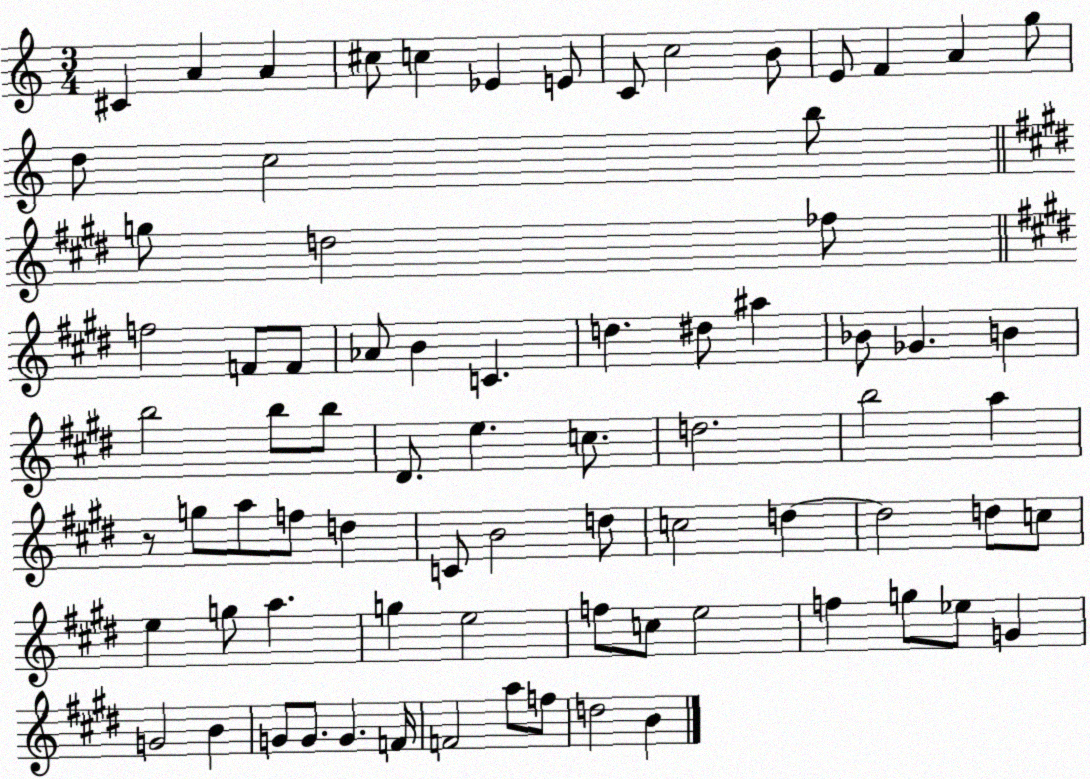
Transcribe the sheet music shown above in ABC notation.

X:1
T:
M:3/4
L:1/8
K:C
^C2 A2 A2 | ^c =c2 _E2 =E | C c4 B | E F2 A2 g |
d c4 b ||
K:E
=g =d4 _f ||
K:E
=f4 =F =F | _A B2 =C3 | =d3 ^d ^a2 | _B _G3 =B2 |
b4 b b | D3/2 e3 =c3/2 | =d6 | b4 a2 |
z =g a =f =d2 | =C B4 =d | =c4 =d2- | =d4 =d =c |
e2 =g a3 | =g2 e4 | =f =c e4 | =f2 =g _e =G2 |
=G4 B2 | =G =G3/2 =G3 =F/2 | =F4 a =f | =d4 B2 |]